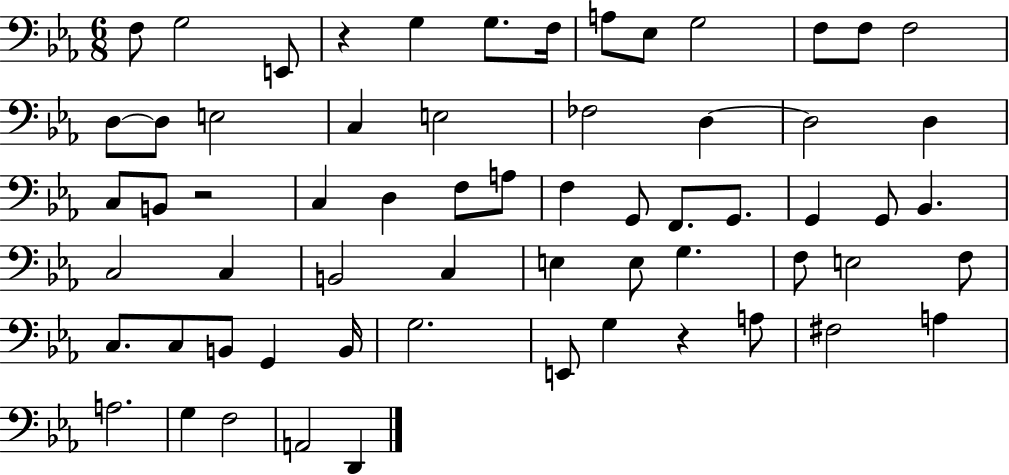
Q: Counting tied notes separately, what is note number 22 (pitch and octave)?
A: C3